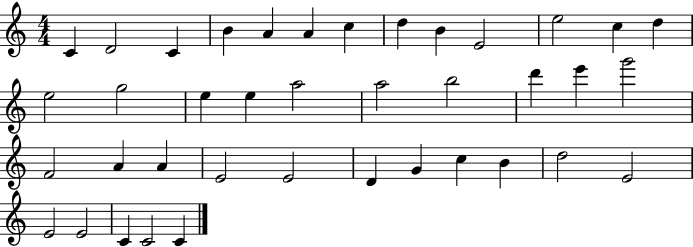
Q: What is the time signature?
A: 4/4